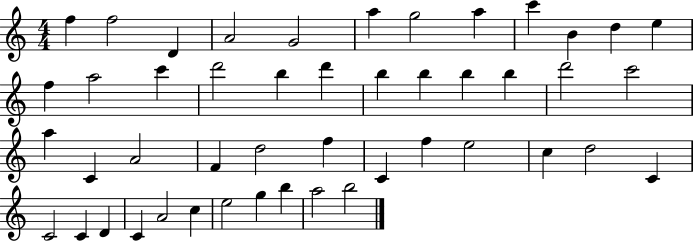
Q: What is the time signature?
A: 4/4